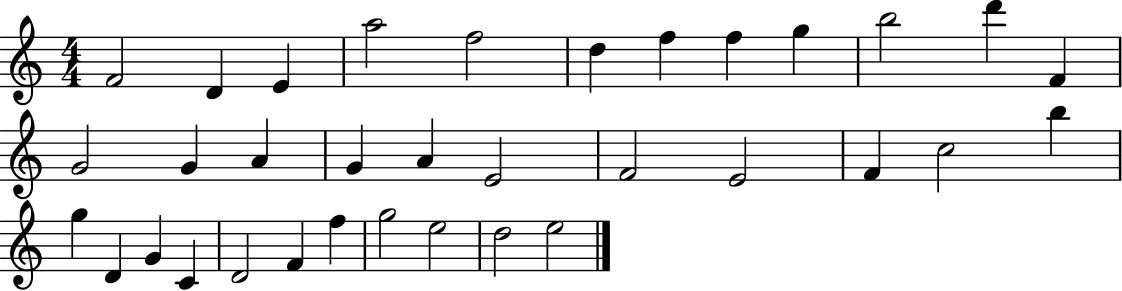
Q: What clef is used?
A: treble